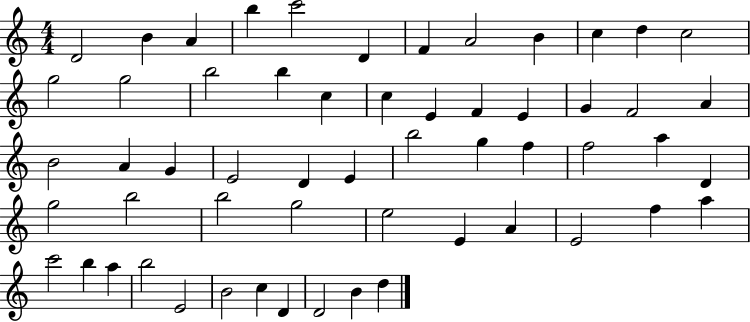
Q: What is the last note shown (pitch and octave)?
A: D5